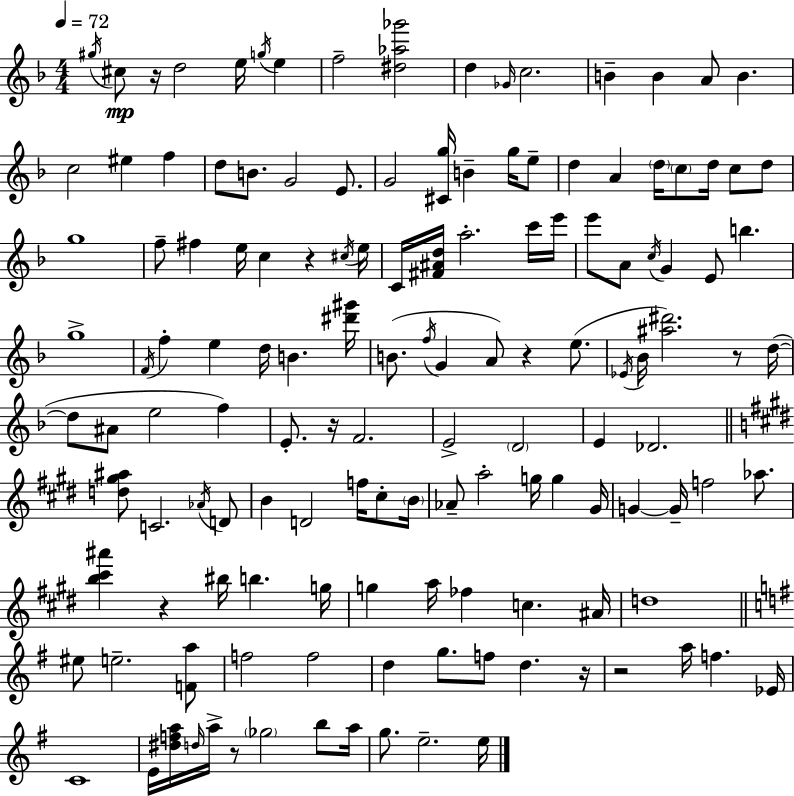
X:1
T:
M:4/4
L:1/8
Q:1/4=72
K:Dm
{/^g/2} !mp!^c z/2 d4 e/2 {/=g/2} e2 | !tenuto!f4 [^d_a_g']4 | d2 {_G/2} c6 | !tenuto!=B2 =B2 A =B3 |
c4 ^e2 f2 | d =B3/2 G4 E3/2 | G4 [^Cg]/2 !tenuto!=B2 g/2 !tenuto!e | d2 A2 d/2 c d/2 c d |
g8 | !tenuto!f ^f2 e/2 c2 z2 {/^c/2} e/2 | C/2 [^F^Ad]/2 .=a6 c'/2 e'/2 | e' A {/c/2} G2 E =b3 |
!accent!g8 | {/F/2} .f2 e2 d/2 =B3 [^d'^g']/2 | (=B3/2 {/f/2} G2 A) z2 (e3/2 | {/_E/2} B/2 [^a^d']6) z (=d/2- |
d ^A e4 f2) | .E3/2 z/2 F6 | !accent!E4 D4 | E2 _D6 ||
K:E
[=dg^a] =C6 {/_A/2} =D | B2 =D4 =f/2 .c B/2 | !tenuto!_A .=a4 =g/2 =g2 ^G/2 | =G2- !tenuto!=G/2 =f4 _a3/2 |
[bc'^a']2 z2 ^b/2 =b3 =g/2 | =g2 a/2 _f2 =c3 ^A/2 | =d8 ||
K:G
^e !tenuto!=e6 [=Fa] | =f4 =f4 | d2 g3/2 =f d3 z/2 | z4 a/2 =f3 _E/2 |
C8 | E/2 [^d=fa]/2 {=d/2} !accent!a/2 z _g4 b a/2 | g3/2 !tenuto!e6 e/2 |]